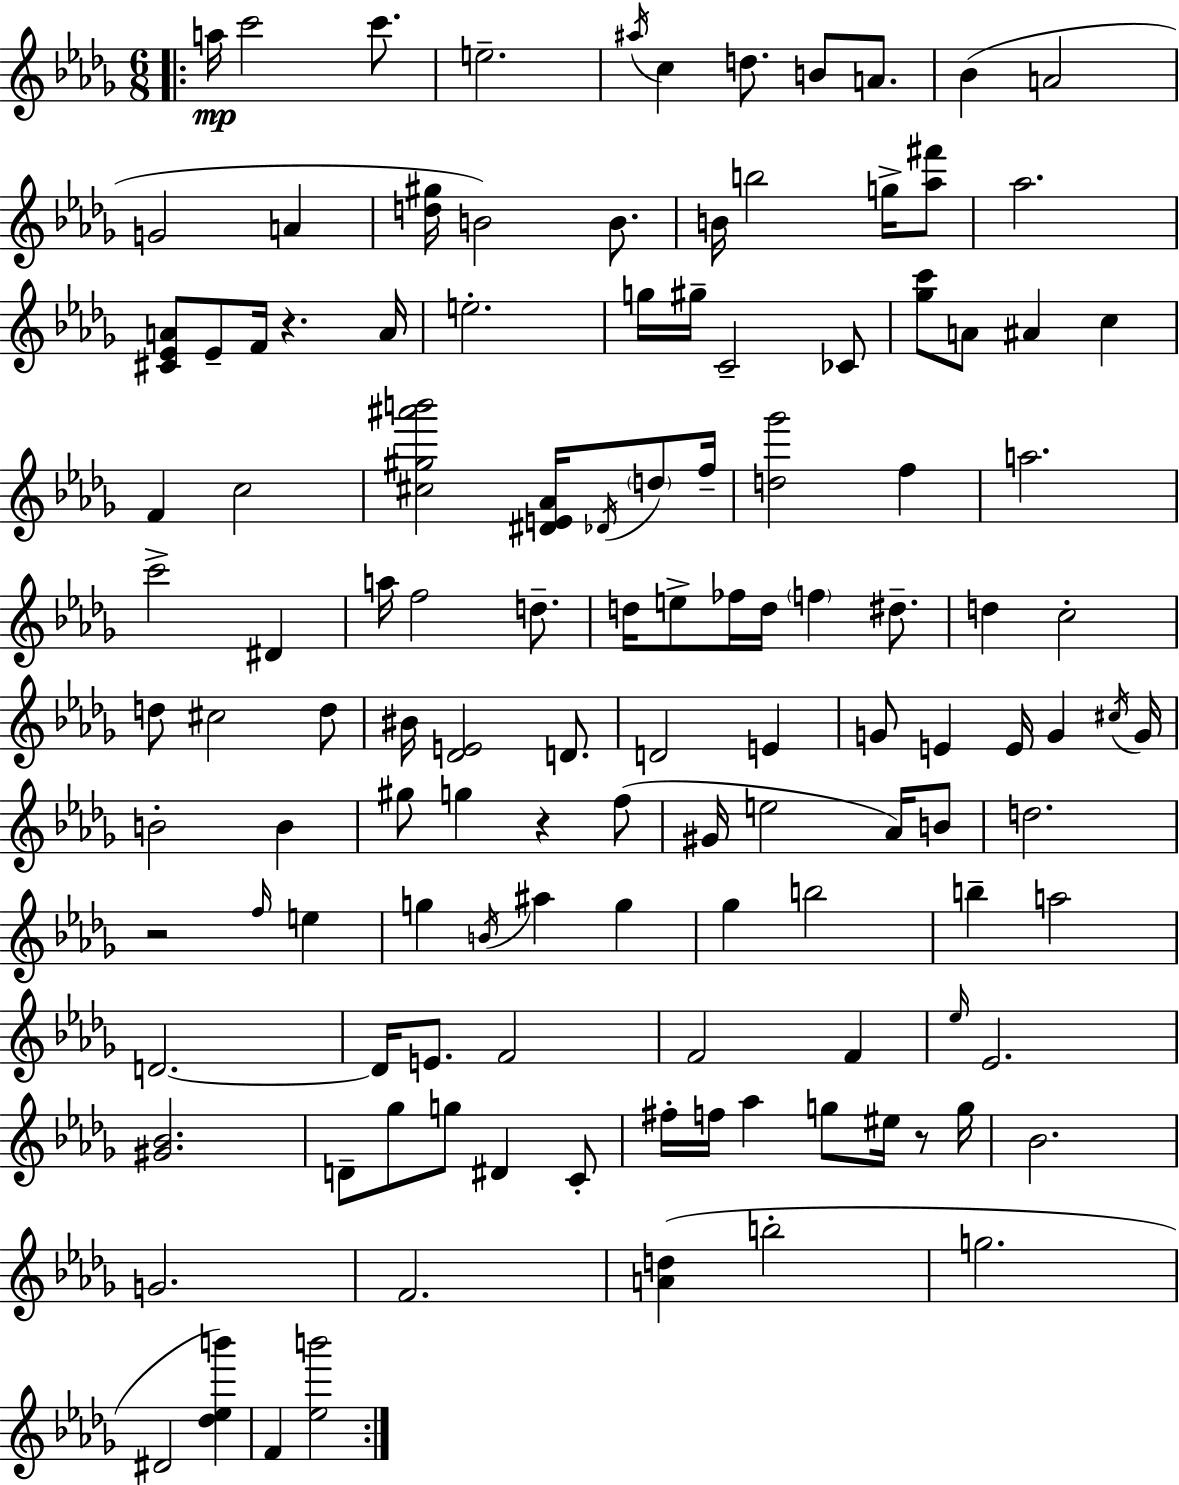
X:1
T:
M:6/8
L:1/8
K:Bbm
|: !mp!=a/2 c'4 c'3/2 | !tenuto!=e6 | {/^a/2} c2 =d3/2 =B =A3/2 | (B2 =A4 |
=G4 =A2 | [=d^g]/2 =B4) =B3/2 | =B/2 =b4 !accent!=g/2 [a^f'] | a6 |
[^CE=A] !tenuto!E F/2 z3 =A/2 | .=e6 | =g/2 !tenuto!^g/2 !tenuto!C4 _C | [gc'] =A ^A2 c2 |
F2 c4 | [^c^g^a'=b']4 [^D=E_A]/2 {/_D/2} =d !tenuto!f/2 | [=dg']4 f2 | =a6 |
!accent!c'4 ^D2 | =a/2 f4 !tenuto!=d3/2 | =d/2 !accent!=e _f/2 =d/2 =f2 !tenuto!^d3/2 | =d2 .c4 |
=d ^c4 =d | ^B/2 [D=E]4 =D3/2 | =D4 =E2 | =G =E2 =E/2 =G2 {/^c/2} =G/2 |
.=B4 =B2 | ^g =g2 z2 (f | ^G/2 =e4 A/2) =B | =d6 |
z4 {f/2} =e2 | =g2 {/=B/2} ^a2 =g2 | g2 =b4 | !tenuto!=b2 =a4 |
=D6- | =D/2 =E3/2 F4 | F4 F2 | {e/2} E6 |
[^GB]6 | !tenuto!=D g =g ^D2 .C | .^f/2 =f/2 a2 =g ^e/2 z =g/2 | B6 |
=G6 | F6 | ([=A=d]2 .=b4 | =g6 |
^D4 [_de=b']2) | F2 [e=b']4 :|